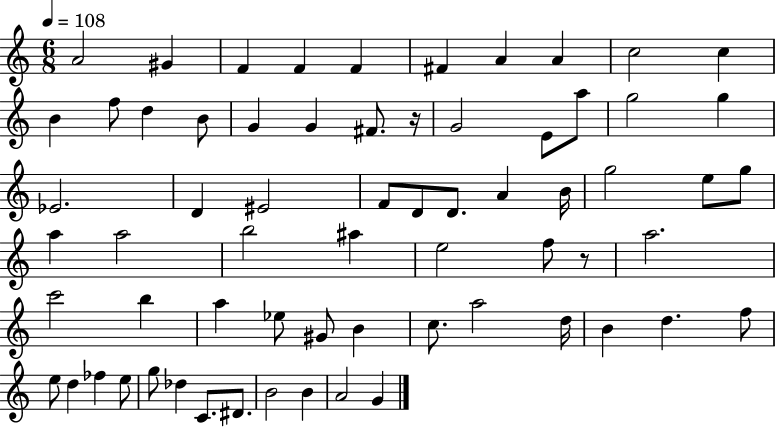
{
  \clef treble
  \numericTimeSignature
  \time 6/8
  \key c \major
  \tempo 4 = 108
  a'2 gis'4 | f'4 f'4 f'4 | fis'4 a'4 a'4 | c''2 c''4 | \break b'4 f''8 d''4 b'8 | g'4 g'4 fis'8. r16 | g'2 e'8 a''8 | g''2 g''4 | \break ees'2. | d'4 eis'2 | f'8 d'8 d'8. a'4 b'16 | g''2 e''8 g''8 | \break a''4 a''2 | b''2 ais''4 | e''2 f''8 r8 | a''2. | \break c'''2 b''4 | a''4 ees''8 gis'8 b'4 | c''8. a''2 d''16 | b'4 d''4. f''8 | \break e''8 d''4 fes''4 e''8 | g''8 des''4 c'8. dis'8. | b'2 b'4 | a'2 g'4 | \break \bar "|."
}